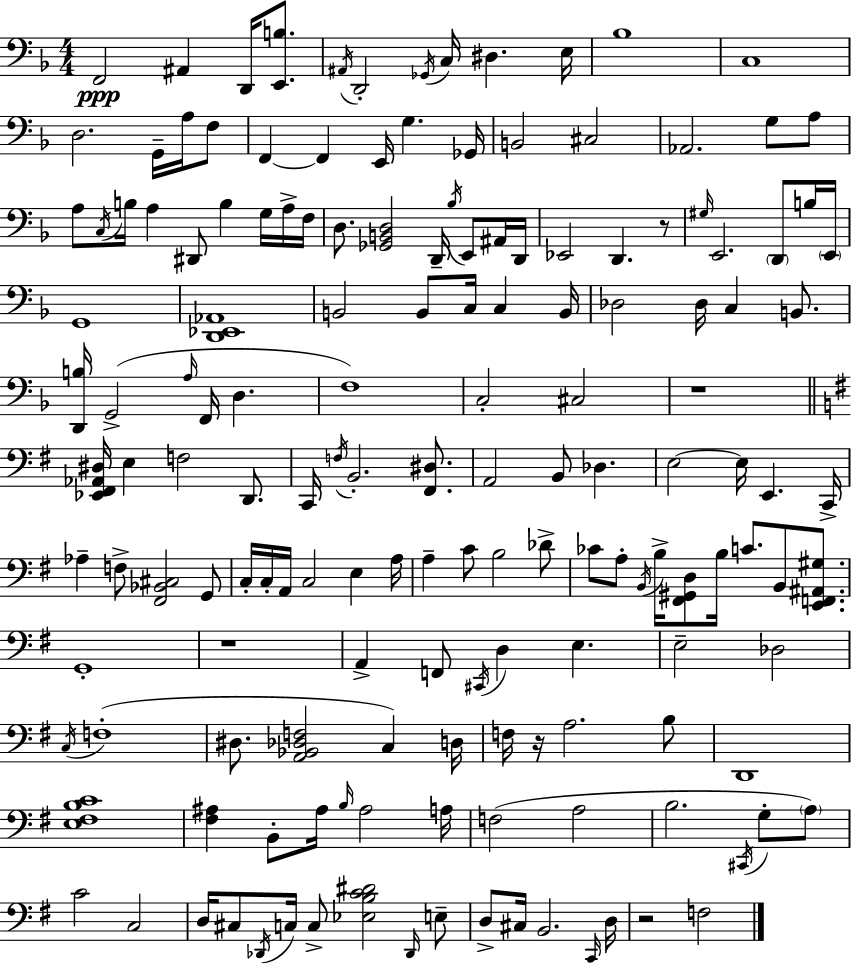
X:1
T:
M:4/4
L:1/8
K:Dm clef=bass
!ppp!F,,4 ^A,,2 D,,/2 [E,,=B,]3/2 | {/^A,,/2} .D,,4 {/_G,,/2} C,/2 ^D,3 E,/2 | B,8 | C,8 |
D,6 !tenuto!G,,/2 A,/2 F, | F,,2- F,,2 E,,/2 G,3 _G,,/2 | =B,,4 ^C,4 | _A,,6 G, =A, |
A, {/C,/2} =B,/2 A,2 ^D,, =B,2 G,/2 !accent!A,/2 F,/2 | D,3/2 [_G,,=B,,D,]4 !tenuto!D,,/2 {/_B,/2} E,, ^A,,/2 D,,/2 | _E,,4 D,,3 z | {^G,/2} E,,6 D,, =B,/2 E,,/2 |
G,,8 | [D,,_E,,_A,,]8 | =B,,4 =B,, C,/2 C,2 =B,,/2 | _D,4 _D,/2 C,2 =B,,3/2 |
[D,,=B,]/2 (!accent!G,,4 {A,/2} F,,/2 D,3 | F,8) | .C,4 ^C,4 | z8 ||
K:G clef=bass
[_E,,F,,_A,,^D,]/2 =E,2 =F,4 =D,,3/2 | C,,/2 {/=F,/2} .B,,6 [^F,,^D,]3/2 | A,,4 B,, _D,3 | E,4- E,/2 E,,3 !accent!C,,/2 |
!tenuto!_A,2 !accent!=F, [^F,,_B,,^C,]4 G,, | .C,/2 .C,/2 A,,/2 C,4 E,2 A,/2 | !tenuto!A,2 C B,4 !accent!_D | _C .A, {/B,,/2} !accent!B,/2 [F,,^G,,D,] B,/2 =C3/2 B,, [E,,=F,,^A,,^G,]3/2 |
.G,,8 | z8 | !accent!A,,2 =F,, {/^C,,/2} D,2 E,3 | !tenuto!E,4 _D,4 |
{/C,/2} (.=F,8 | ^D,3/2 [A,,_B,,_D,=F,]4 C,2) =D,/2 | =F,/2 z/2 A,6 B, | D,,8 |
[E,F,B,C]8 | [F,^A,]2 .B,, ^A,/2 {B,/2} ^A,4 =A,/2 | (=F,4 A,4 | B,6 {/^C,,/2} .G, A,) |
C4 C,4 | D,/2 ^C, {/_D,,/2} =C,/2 !accent!=C, [_E,B,=C^D]4 {_D,,/2} !tenuto!=E, | !accent!D, ^C,/2 B,,6 {=C,,/2} D,/2 | z4 =F,4 |]